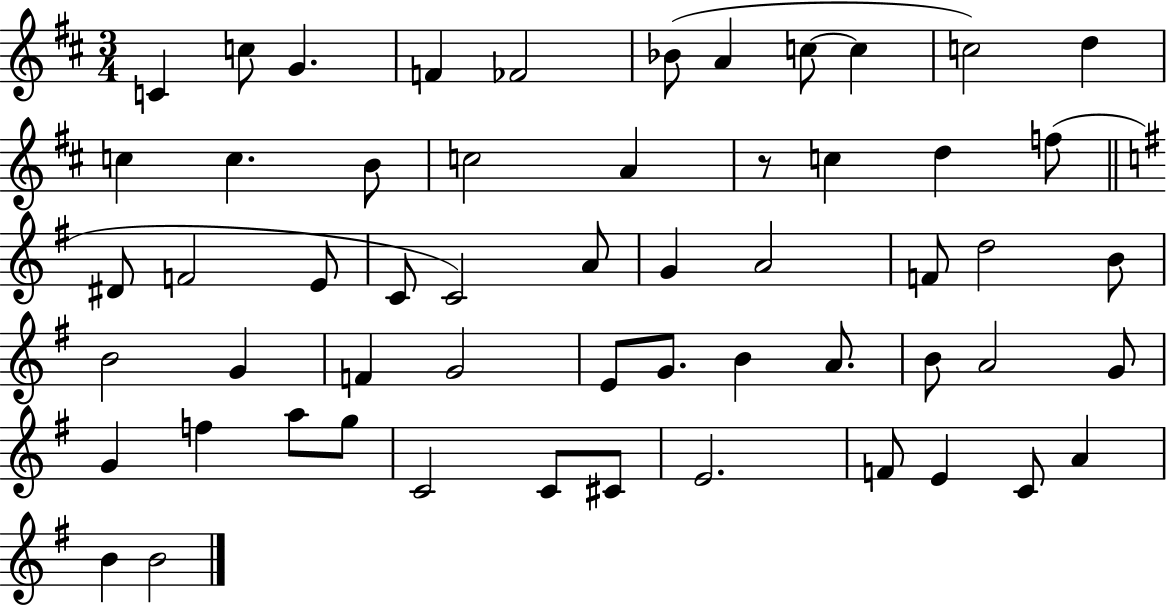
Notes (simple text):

C4/q C5/e G4/q. F4/q Fb4/h Bb4/e A4/q C5/e C5/q C5/h D5/q C5/q C5/q. B4/e C5/h A4/q R/e C5/q D5/q F5/e D#4/e F4/h E4/e C4/e C4/h A4/e G4/q A4/h F4/e D5/h B4/e B4/h G4/q F4/q G4/h E4/e G4/e. B4/q A4/e. B4/e A4/h G4/e G4/q F5/q A5/e G5/e C4/h C4/e C#4/e E4/h. F4/e E4/q C4/e A4/q B4/q B4/h